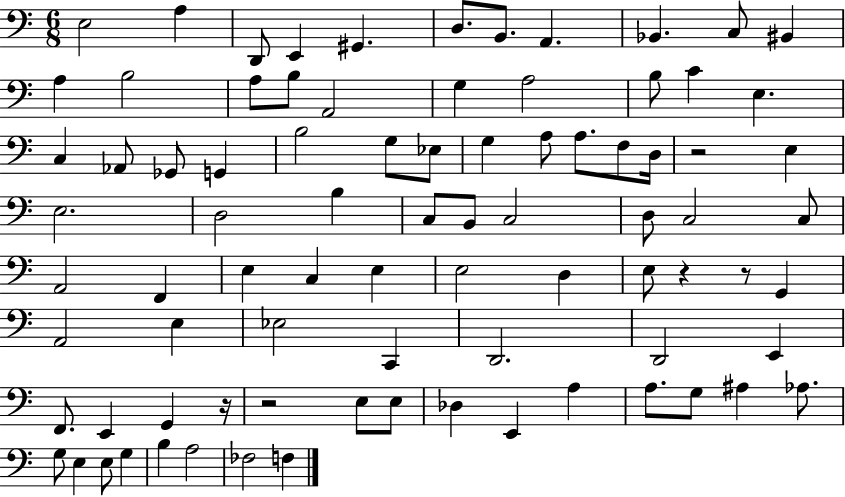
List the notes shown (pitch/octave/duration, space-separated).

E3/h A3/q D2/e E2/q G#2/q. D3/e. B2/e. A2/q. Bb2/q. C3/e B#2/q A3/q B3/h A3/e B3/e A2/h G3/q A3/h B3/e C4/q E3/q. C3/q Ab2/e Gb2/e G2/q B3/h G3/e Eb3/e G3/q A3/e A3/e. F3/e D3/s R/h E3/q E3/h. D3/h B3/q C3/e B2/e C3/h D3/e C3/h C3/e A2/h F2/q E3/q C3/q E3/q E3/h D3/q E3/e R/q R/e G2/q A2/h E3/q Eb3/h C2/q D2/h. D2/h E2/q F2/e. E2/q G2/q R/s R/h E3/e E3/e Db3/q E2/q A3/q A3/e. G3/e A#3/q Ab3/e. G3/e E3/q E3/e G3/q B3/q A3/h Fb3/h F3/q